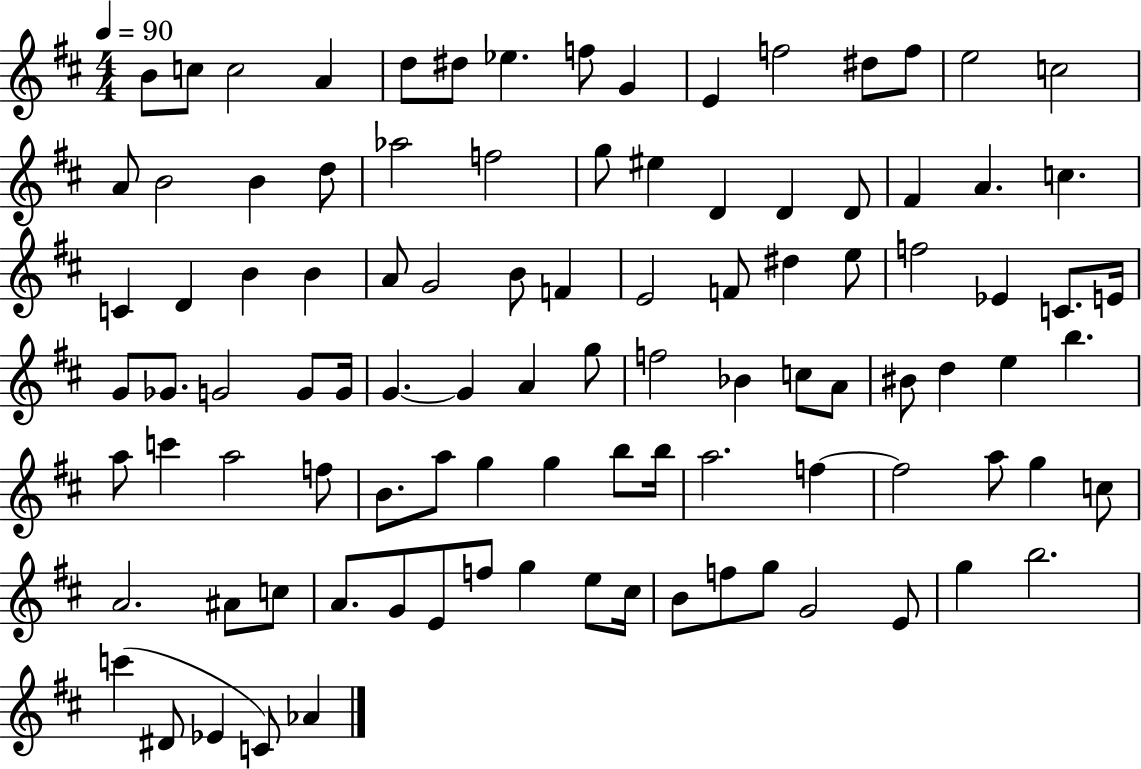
B4/e C5/e C5/h A4/q D5/e D#5/e Eb5/q. F5/e G4/q E4/q F5/h D#5/e F5/e E5/h C5/h A4/e B4/h B4/q D5/e Ab5/h F5/h G5/e E#5/q D4/q D4/q D4/e F#4/q A4/q. C5/q. C4/q D4/q B4/q B4/q A4/e G4/h B4/e F4/q E4/h F4/e D#5/q E5/e F5/h Eb4/q C4/e. E4/s G4/e Gb4/e. G4/h G4/e G4/s G4/q. G4/q A4/q G5/e F5/h Bb4/q C5/e A4/e B#4/e D5/q E5/q B5/q. A5/e C6/q A5/h F5/e B4/e. A5/e G5/q G5/q B5/e B5/s A5/h. F5/q F5/h A5/e G5/q C5/e A4/h. A#4/e C5/e A4/e. G4/e E4/e F5/e G5/q E5/e C#5/s B4/e F5/e G5/e G4/h E4/e G5/q B5/h. C6/q D#4/e Eb4/q C4/e Ab4/q